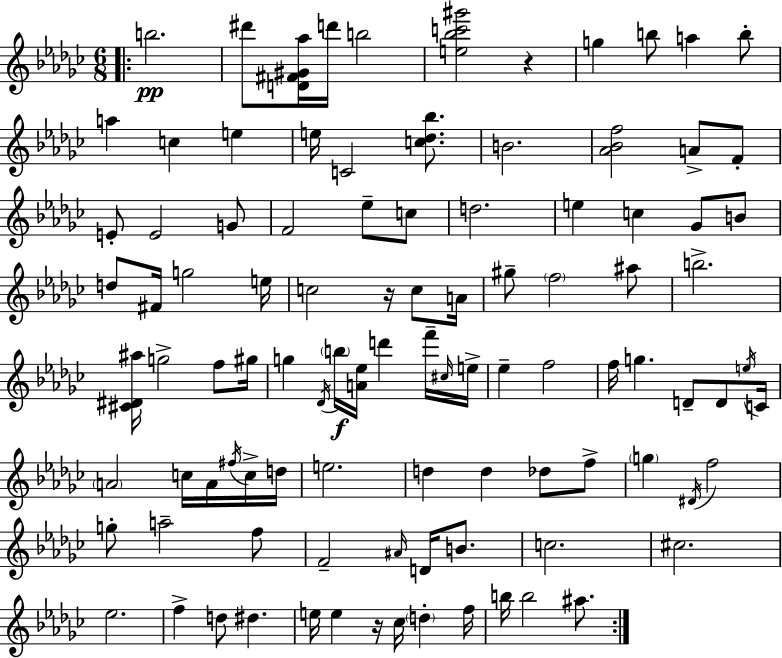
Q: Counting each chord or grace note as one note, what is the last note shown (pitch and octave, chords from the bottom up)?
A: A#5